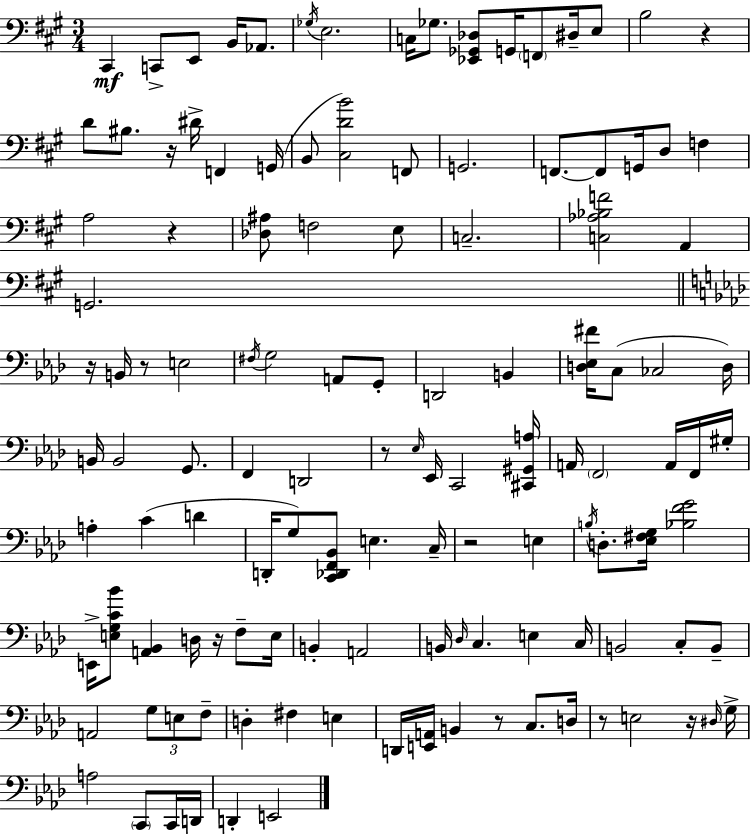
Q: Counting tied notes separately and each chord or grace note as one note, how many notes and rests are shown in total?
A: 124